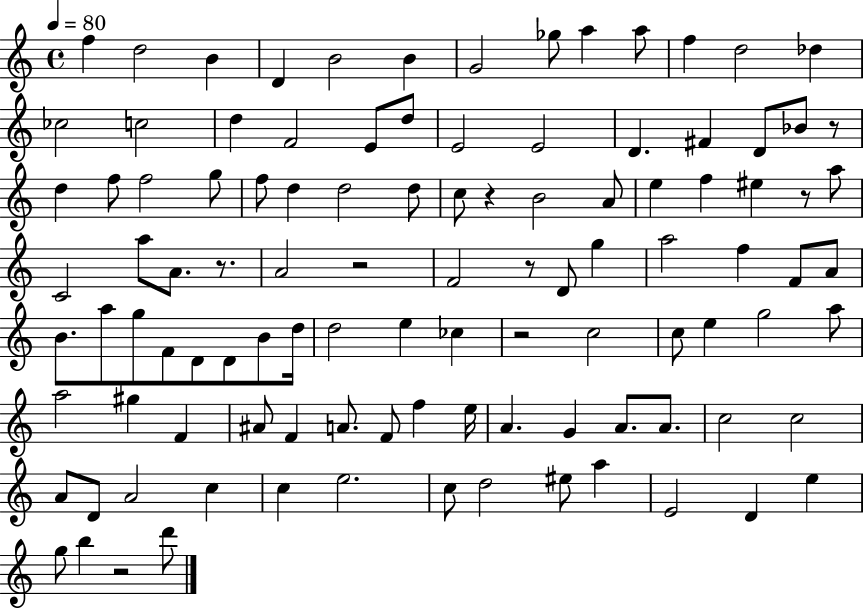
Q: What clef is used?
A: treble